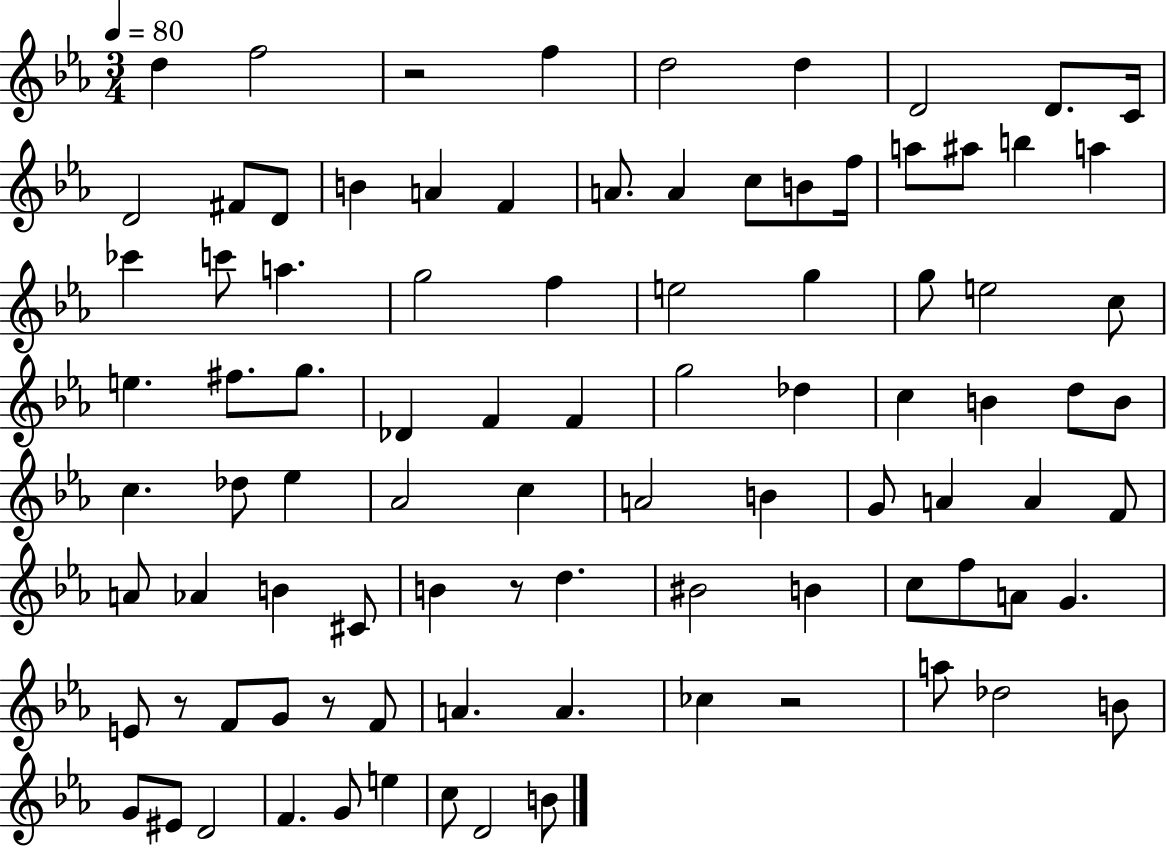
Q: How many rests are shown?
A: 5